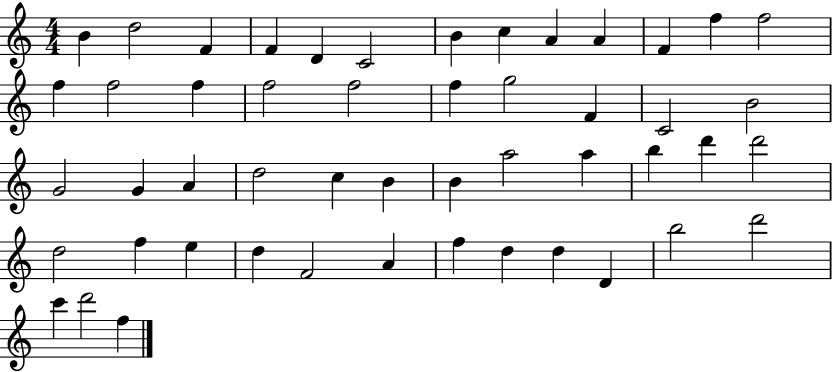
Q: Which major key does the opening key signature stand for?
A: C major